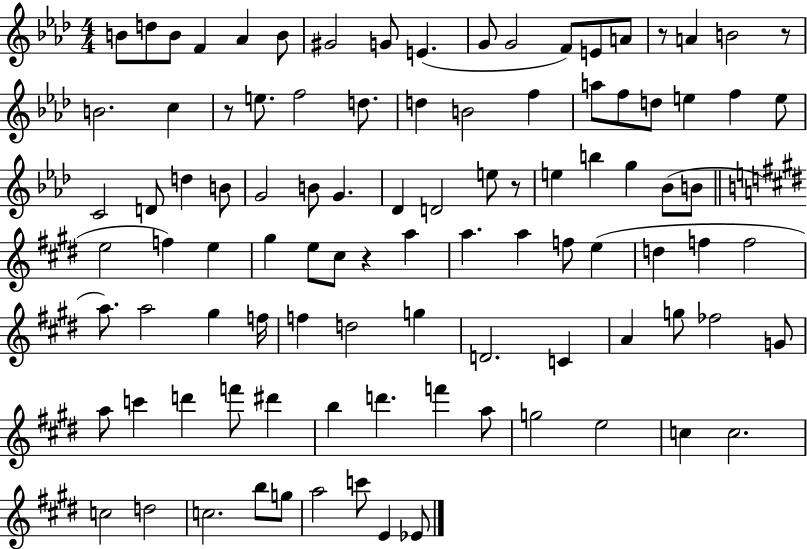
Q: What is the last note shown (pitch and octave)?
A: Eb4